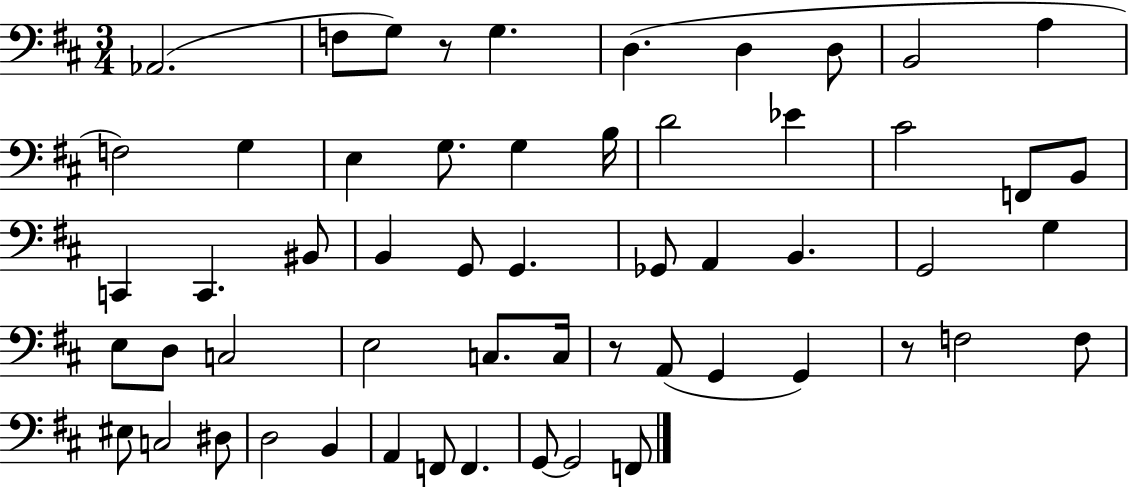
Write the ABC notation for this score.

X:1
T:
M:3/4
L:1/8
K:D clef=bass
(_A,,6 | =F, G,) z G,3 | (D,3 D,2 D, | B,,4 A,2 |
=F,4) G,2 | E,2 G,3/2 G,2 B,/2 | D4 _E2 | C4 =F,, B,, |
=C,,2 =C,,3 ^B,, | B,,2 G,, G,,3 | _G,, A,,2 B,,3 | G,,4 G,2 |
E, D, =C,4 | E,4 =C,3/2 =C,/2 | z (A,, G,,2 G,,2) | z =F,4 =F, |
^E, =C,4 ^D, | D,4 B,,2 | A,,2 =F,, =F,,3 | G,,- G,,4 =F,, |]